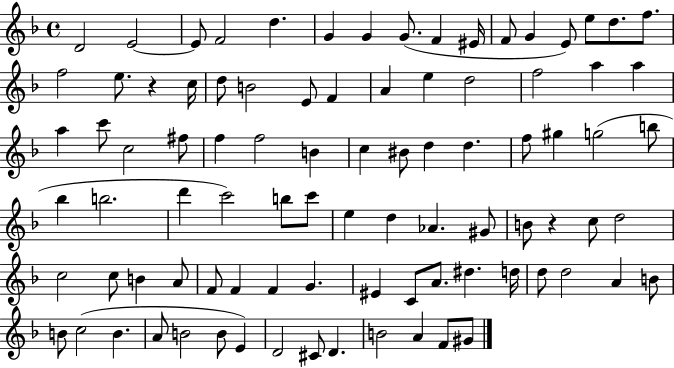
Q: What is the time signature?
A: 4/4